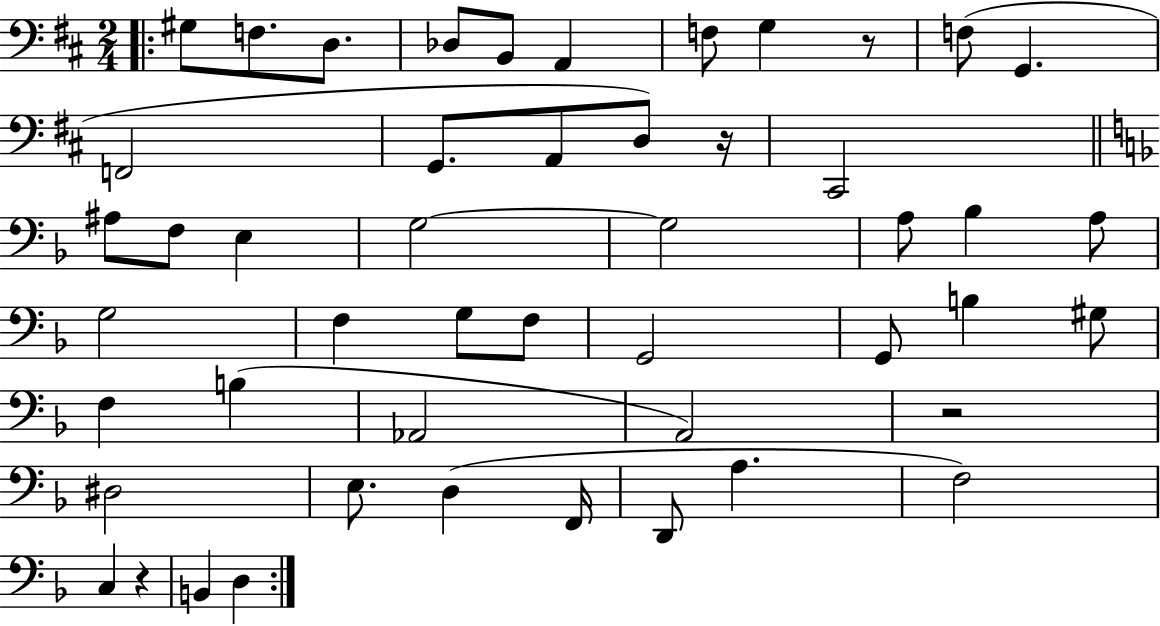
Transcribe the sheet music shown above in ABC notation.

X:1
T:
M:2/4
L:1/8
K:D clef=bass
|: ^G, =F,3/2 D,3/2 | _D, B,, A,,2 | =F, G,2 z | (=F, G,,3 |
=F,,4 | G,,3/2 A,, D,) z/2 | C,,4 ||
K:Dm clef=bass
^A, F, E,2 | G,4- | G,4 | A, B,2 A, |
G,4 | F,2 G, F, | G,,4 | G,, =B,2 ^G, |
F,2 (=B,2 | _A,,4 | A,,4) | z4 |
^D,4 | E,3/2 (D,2 F,,/2 | D,, A,3 | F,4) |
C,2 z2 | =B,,2 D,2 :|